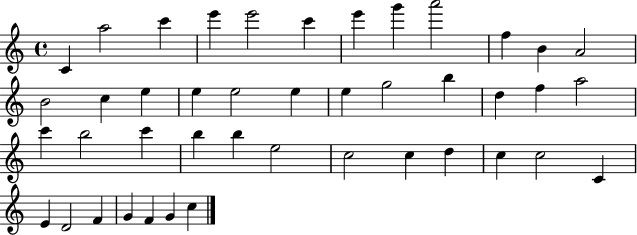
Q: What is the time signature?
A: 4/4